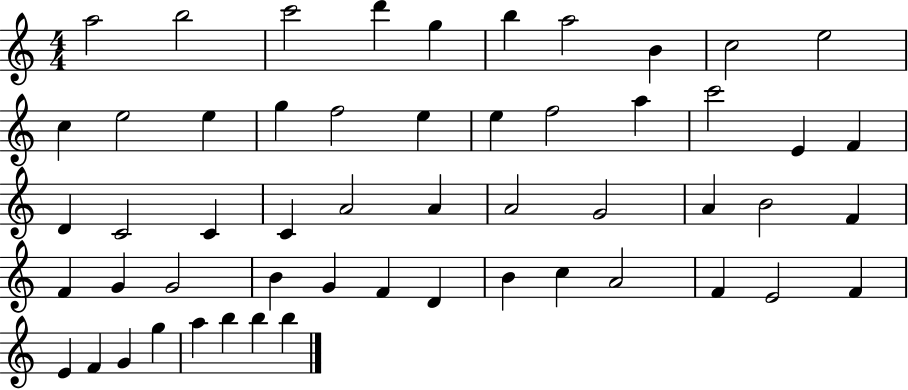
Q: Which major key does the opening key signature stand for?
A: C major